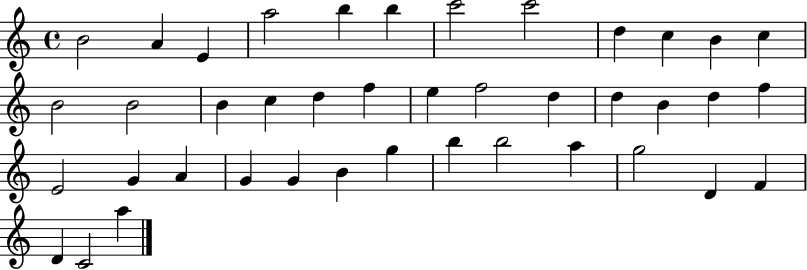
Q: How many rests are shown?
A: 0